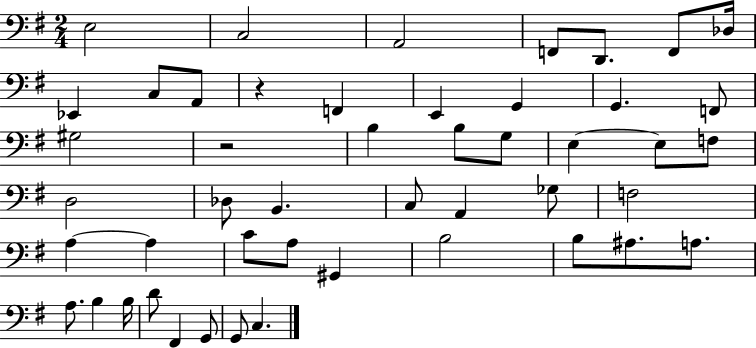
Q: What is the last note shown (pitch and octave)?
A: C3